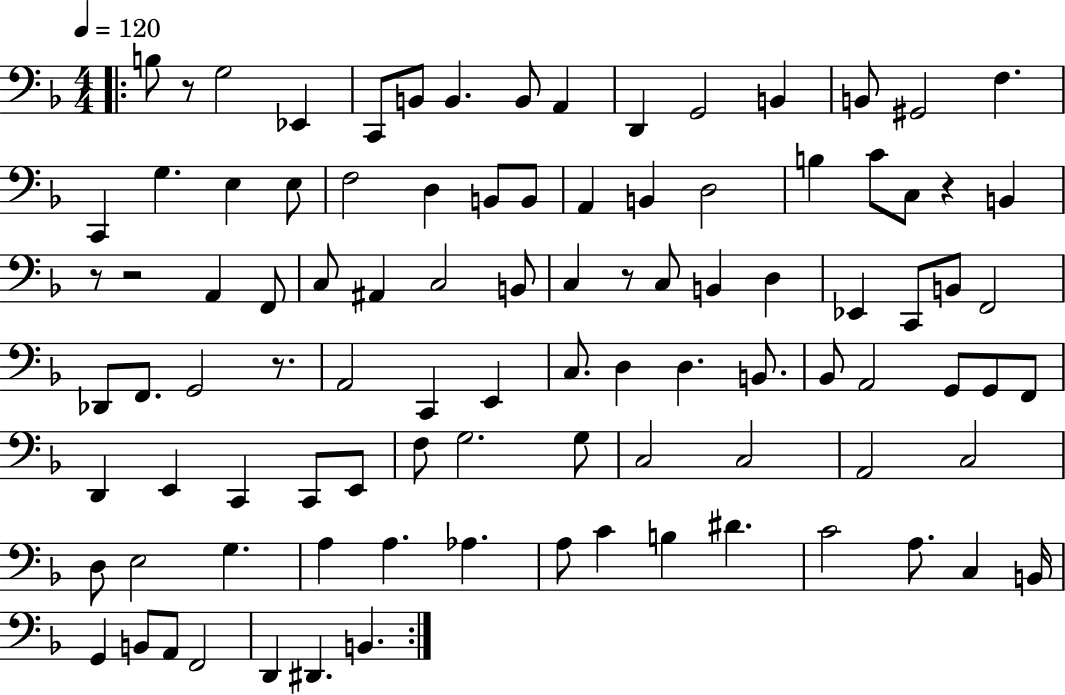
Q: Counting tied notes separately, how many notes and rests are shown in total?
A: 97